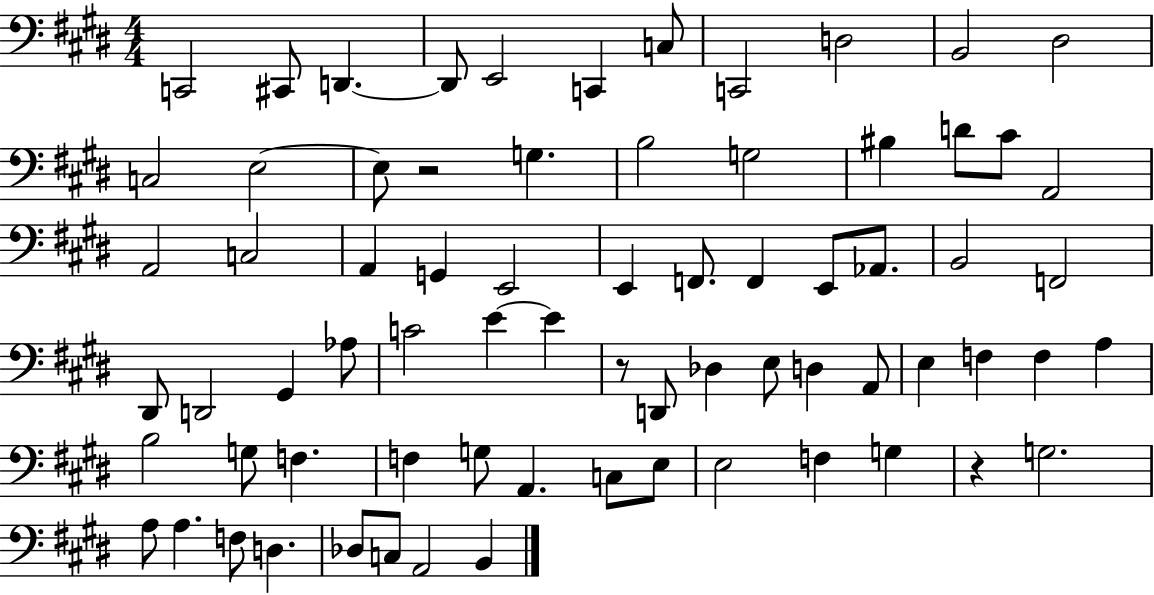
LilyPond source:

{
  \clef bass
  \numericTimeSignature
  \time 4/4
  \key e \major
  c,2 cis,8 d,4.~ | d,8 e,2 c,4 c8 | c,2 d2 | b,2 dis2 | \break c2 e2~ | e8 r2 g4. | b2 g2 | bis4 d'8 cis'8 a,2 | \break a,2 c2 | a,4 g,4 e,2 | e,4 f,8. f,4 e,8 aes,8. | b,2 f,2 | \break dis,8 d,2 gis,4 aes8 | c'2 e'4~ e'4 | r8 d,8 des4 e8 d4 a,8 | e4 f4 f4 a4 | \break b2 g8 f4. | f4 g8 a,4. c8 e8 | e2 f4 g4 | r4 g2. | \break a8 a4. f8 d4. | des8 c8 a,2 b,4 | \bar "|."
}